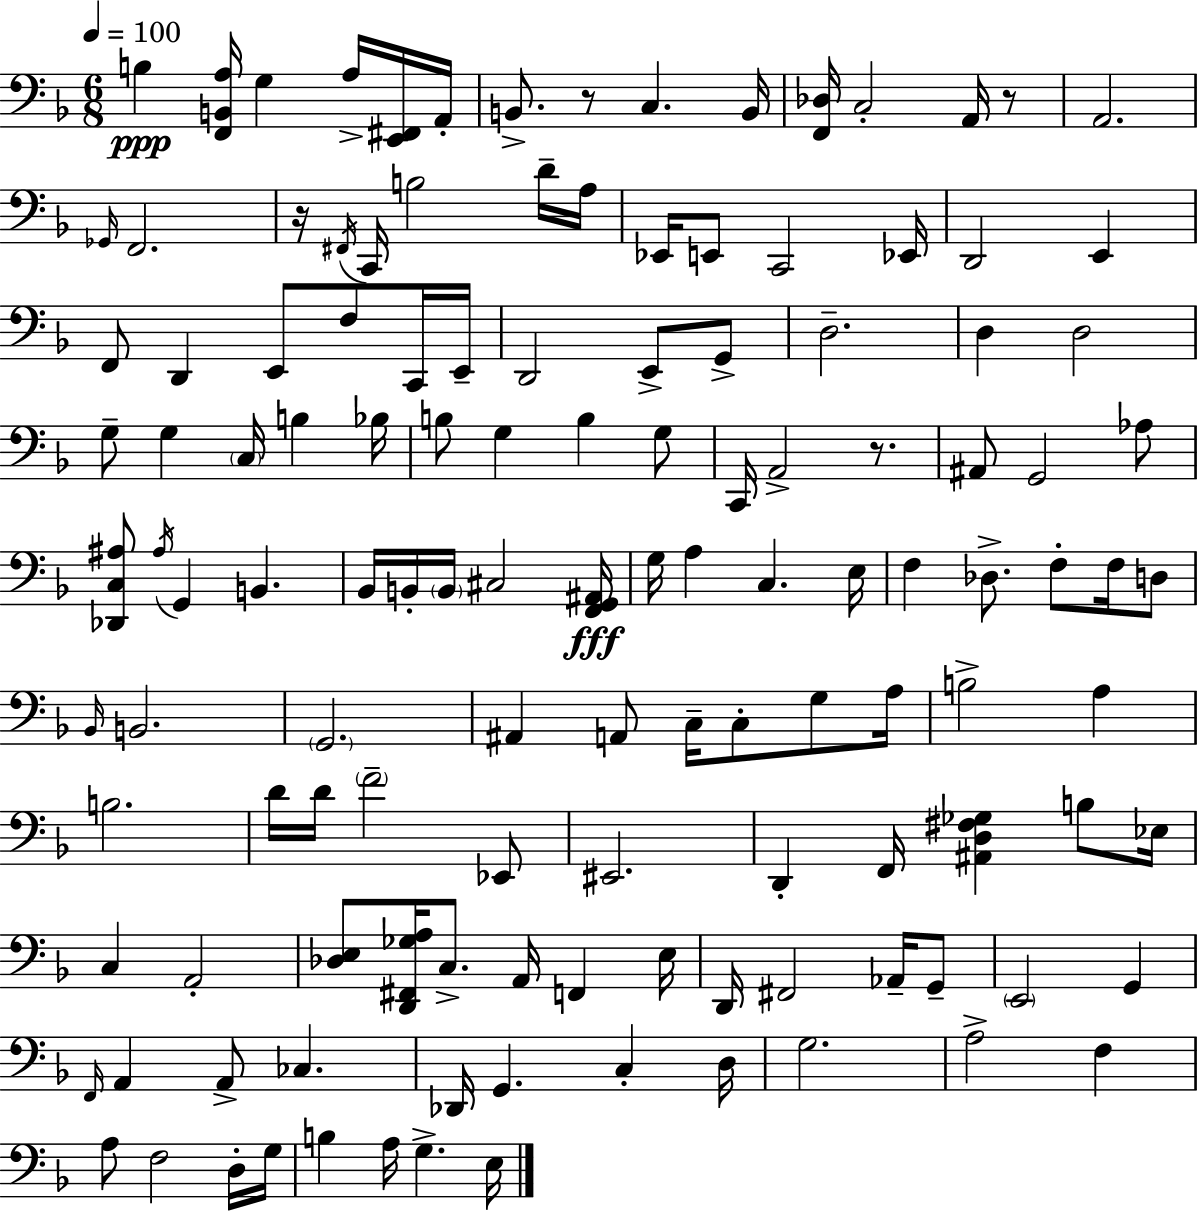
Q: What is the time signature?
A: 6/8